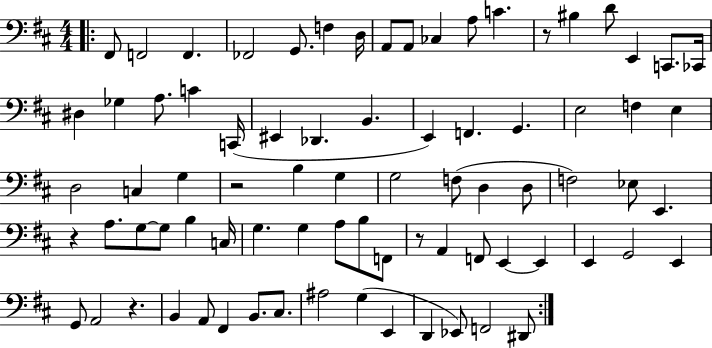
X:1
T:
M:4/4
L:1/8
K:D clef=bass
|: F,, =F,,4 =F,,3 | _F,,4 G,,3/2 =F,2 D,/2 | A,, A,, _C,2 A, =C3 | z ^B,2 D E,,2 =C,,3/2 _C,,/2 |
^D,2 _G,2 A,3/2 =C2 (=C,,/2 | ^E,,2 _D,,3 B,,3 | E,,2) =F,,3 G,,3 | E,4 =F,2 E,2 |
D,4 =C,2 G,2 | z4 B,2 G,2 | G,4 (=F, D,2 D, | =F,4) _E, =E,,3 |
z2 A,3/2 G,- G, B,2 =C,/2 | G,3 G,2 A, B, =F,, | z A,,2 =F,, E,,2- E,,2 | E,,2 G,,4 E,,2 |
G,, A,,4 z3 | B,,2 A,, F,,2 B,,3/2 C,3/2 | ^A,4 (G,2 E,,2 | D,,2 _E,,) =F,,4 ^D,, :|